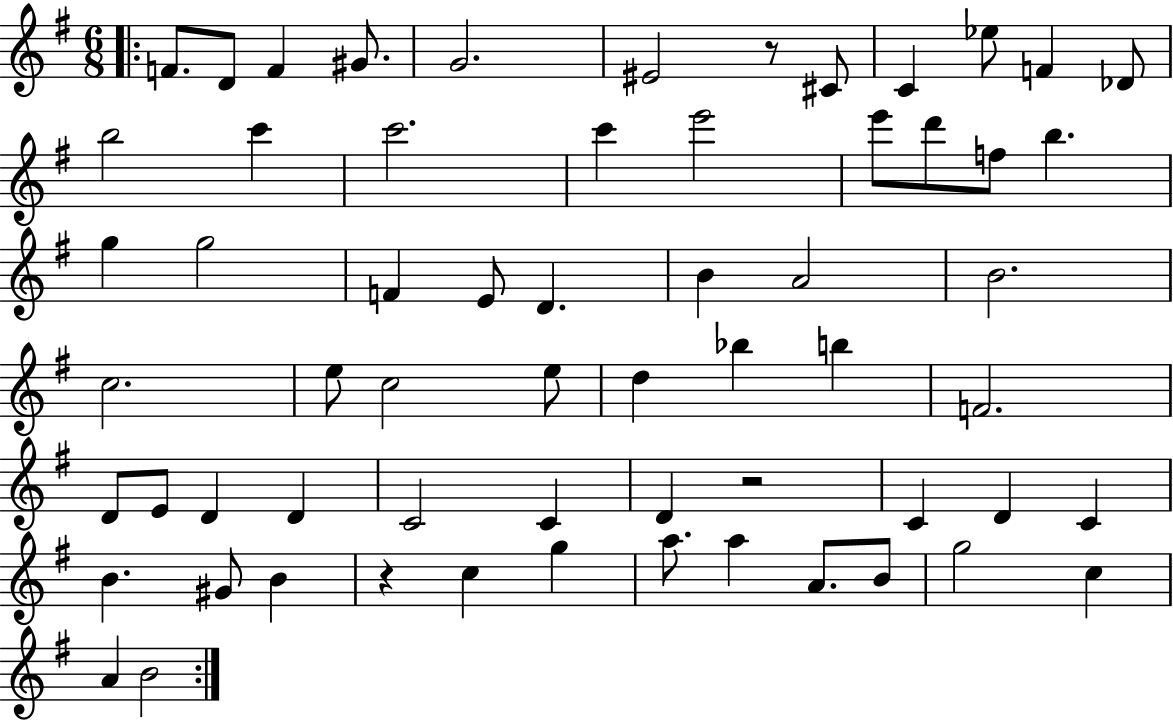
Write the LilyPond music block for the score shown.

{
  \clef treble
  \numericTimeSignature
  \time 6/8
  \key g \major
  \repeat volta 2 { \bar ".|:" f'8. d'8 f'4 gis'8. | g'2. | eis'2 r8 cis'8 | c'4 ees''8 f'4 des'8 | \break b''2 c'''4 | c'''2. | c'''4 e'''2 | e'''8 d'''8 f''8 b''4. | \break g''4 g''2 | f'4 e'8 d'4. | b'4 a'2 | b'2. | \break c''2. | e''8 c''2 e''8 | d''4 bes''4 b''4 | f'2. | \break d'8 e'8 d'4 d'4 | c'2 c'4 | d'4 r2 | c'4 d'4 c'4 | \break b'4. gis'8 b'4 | r4 c''4 g''4 | a''8. a''4 a'8. b'8 | g''2 c''4 | \break a'4 b'2 | }
}